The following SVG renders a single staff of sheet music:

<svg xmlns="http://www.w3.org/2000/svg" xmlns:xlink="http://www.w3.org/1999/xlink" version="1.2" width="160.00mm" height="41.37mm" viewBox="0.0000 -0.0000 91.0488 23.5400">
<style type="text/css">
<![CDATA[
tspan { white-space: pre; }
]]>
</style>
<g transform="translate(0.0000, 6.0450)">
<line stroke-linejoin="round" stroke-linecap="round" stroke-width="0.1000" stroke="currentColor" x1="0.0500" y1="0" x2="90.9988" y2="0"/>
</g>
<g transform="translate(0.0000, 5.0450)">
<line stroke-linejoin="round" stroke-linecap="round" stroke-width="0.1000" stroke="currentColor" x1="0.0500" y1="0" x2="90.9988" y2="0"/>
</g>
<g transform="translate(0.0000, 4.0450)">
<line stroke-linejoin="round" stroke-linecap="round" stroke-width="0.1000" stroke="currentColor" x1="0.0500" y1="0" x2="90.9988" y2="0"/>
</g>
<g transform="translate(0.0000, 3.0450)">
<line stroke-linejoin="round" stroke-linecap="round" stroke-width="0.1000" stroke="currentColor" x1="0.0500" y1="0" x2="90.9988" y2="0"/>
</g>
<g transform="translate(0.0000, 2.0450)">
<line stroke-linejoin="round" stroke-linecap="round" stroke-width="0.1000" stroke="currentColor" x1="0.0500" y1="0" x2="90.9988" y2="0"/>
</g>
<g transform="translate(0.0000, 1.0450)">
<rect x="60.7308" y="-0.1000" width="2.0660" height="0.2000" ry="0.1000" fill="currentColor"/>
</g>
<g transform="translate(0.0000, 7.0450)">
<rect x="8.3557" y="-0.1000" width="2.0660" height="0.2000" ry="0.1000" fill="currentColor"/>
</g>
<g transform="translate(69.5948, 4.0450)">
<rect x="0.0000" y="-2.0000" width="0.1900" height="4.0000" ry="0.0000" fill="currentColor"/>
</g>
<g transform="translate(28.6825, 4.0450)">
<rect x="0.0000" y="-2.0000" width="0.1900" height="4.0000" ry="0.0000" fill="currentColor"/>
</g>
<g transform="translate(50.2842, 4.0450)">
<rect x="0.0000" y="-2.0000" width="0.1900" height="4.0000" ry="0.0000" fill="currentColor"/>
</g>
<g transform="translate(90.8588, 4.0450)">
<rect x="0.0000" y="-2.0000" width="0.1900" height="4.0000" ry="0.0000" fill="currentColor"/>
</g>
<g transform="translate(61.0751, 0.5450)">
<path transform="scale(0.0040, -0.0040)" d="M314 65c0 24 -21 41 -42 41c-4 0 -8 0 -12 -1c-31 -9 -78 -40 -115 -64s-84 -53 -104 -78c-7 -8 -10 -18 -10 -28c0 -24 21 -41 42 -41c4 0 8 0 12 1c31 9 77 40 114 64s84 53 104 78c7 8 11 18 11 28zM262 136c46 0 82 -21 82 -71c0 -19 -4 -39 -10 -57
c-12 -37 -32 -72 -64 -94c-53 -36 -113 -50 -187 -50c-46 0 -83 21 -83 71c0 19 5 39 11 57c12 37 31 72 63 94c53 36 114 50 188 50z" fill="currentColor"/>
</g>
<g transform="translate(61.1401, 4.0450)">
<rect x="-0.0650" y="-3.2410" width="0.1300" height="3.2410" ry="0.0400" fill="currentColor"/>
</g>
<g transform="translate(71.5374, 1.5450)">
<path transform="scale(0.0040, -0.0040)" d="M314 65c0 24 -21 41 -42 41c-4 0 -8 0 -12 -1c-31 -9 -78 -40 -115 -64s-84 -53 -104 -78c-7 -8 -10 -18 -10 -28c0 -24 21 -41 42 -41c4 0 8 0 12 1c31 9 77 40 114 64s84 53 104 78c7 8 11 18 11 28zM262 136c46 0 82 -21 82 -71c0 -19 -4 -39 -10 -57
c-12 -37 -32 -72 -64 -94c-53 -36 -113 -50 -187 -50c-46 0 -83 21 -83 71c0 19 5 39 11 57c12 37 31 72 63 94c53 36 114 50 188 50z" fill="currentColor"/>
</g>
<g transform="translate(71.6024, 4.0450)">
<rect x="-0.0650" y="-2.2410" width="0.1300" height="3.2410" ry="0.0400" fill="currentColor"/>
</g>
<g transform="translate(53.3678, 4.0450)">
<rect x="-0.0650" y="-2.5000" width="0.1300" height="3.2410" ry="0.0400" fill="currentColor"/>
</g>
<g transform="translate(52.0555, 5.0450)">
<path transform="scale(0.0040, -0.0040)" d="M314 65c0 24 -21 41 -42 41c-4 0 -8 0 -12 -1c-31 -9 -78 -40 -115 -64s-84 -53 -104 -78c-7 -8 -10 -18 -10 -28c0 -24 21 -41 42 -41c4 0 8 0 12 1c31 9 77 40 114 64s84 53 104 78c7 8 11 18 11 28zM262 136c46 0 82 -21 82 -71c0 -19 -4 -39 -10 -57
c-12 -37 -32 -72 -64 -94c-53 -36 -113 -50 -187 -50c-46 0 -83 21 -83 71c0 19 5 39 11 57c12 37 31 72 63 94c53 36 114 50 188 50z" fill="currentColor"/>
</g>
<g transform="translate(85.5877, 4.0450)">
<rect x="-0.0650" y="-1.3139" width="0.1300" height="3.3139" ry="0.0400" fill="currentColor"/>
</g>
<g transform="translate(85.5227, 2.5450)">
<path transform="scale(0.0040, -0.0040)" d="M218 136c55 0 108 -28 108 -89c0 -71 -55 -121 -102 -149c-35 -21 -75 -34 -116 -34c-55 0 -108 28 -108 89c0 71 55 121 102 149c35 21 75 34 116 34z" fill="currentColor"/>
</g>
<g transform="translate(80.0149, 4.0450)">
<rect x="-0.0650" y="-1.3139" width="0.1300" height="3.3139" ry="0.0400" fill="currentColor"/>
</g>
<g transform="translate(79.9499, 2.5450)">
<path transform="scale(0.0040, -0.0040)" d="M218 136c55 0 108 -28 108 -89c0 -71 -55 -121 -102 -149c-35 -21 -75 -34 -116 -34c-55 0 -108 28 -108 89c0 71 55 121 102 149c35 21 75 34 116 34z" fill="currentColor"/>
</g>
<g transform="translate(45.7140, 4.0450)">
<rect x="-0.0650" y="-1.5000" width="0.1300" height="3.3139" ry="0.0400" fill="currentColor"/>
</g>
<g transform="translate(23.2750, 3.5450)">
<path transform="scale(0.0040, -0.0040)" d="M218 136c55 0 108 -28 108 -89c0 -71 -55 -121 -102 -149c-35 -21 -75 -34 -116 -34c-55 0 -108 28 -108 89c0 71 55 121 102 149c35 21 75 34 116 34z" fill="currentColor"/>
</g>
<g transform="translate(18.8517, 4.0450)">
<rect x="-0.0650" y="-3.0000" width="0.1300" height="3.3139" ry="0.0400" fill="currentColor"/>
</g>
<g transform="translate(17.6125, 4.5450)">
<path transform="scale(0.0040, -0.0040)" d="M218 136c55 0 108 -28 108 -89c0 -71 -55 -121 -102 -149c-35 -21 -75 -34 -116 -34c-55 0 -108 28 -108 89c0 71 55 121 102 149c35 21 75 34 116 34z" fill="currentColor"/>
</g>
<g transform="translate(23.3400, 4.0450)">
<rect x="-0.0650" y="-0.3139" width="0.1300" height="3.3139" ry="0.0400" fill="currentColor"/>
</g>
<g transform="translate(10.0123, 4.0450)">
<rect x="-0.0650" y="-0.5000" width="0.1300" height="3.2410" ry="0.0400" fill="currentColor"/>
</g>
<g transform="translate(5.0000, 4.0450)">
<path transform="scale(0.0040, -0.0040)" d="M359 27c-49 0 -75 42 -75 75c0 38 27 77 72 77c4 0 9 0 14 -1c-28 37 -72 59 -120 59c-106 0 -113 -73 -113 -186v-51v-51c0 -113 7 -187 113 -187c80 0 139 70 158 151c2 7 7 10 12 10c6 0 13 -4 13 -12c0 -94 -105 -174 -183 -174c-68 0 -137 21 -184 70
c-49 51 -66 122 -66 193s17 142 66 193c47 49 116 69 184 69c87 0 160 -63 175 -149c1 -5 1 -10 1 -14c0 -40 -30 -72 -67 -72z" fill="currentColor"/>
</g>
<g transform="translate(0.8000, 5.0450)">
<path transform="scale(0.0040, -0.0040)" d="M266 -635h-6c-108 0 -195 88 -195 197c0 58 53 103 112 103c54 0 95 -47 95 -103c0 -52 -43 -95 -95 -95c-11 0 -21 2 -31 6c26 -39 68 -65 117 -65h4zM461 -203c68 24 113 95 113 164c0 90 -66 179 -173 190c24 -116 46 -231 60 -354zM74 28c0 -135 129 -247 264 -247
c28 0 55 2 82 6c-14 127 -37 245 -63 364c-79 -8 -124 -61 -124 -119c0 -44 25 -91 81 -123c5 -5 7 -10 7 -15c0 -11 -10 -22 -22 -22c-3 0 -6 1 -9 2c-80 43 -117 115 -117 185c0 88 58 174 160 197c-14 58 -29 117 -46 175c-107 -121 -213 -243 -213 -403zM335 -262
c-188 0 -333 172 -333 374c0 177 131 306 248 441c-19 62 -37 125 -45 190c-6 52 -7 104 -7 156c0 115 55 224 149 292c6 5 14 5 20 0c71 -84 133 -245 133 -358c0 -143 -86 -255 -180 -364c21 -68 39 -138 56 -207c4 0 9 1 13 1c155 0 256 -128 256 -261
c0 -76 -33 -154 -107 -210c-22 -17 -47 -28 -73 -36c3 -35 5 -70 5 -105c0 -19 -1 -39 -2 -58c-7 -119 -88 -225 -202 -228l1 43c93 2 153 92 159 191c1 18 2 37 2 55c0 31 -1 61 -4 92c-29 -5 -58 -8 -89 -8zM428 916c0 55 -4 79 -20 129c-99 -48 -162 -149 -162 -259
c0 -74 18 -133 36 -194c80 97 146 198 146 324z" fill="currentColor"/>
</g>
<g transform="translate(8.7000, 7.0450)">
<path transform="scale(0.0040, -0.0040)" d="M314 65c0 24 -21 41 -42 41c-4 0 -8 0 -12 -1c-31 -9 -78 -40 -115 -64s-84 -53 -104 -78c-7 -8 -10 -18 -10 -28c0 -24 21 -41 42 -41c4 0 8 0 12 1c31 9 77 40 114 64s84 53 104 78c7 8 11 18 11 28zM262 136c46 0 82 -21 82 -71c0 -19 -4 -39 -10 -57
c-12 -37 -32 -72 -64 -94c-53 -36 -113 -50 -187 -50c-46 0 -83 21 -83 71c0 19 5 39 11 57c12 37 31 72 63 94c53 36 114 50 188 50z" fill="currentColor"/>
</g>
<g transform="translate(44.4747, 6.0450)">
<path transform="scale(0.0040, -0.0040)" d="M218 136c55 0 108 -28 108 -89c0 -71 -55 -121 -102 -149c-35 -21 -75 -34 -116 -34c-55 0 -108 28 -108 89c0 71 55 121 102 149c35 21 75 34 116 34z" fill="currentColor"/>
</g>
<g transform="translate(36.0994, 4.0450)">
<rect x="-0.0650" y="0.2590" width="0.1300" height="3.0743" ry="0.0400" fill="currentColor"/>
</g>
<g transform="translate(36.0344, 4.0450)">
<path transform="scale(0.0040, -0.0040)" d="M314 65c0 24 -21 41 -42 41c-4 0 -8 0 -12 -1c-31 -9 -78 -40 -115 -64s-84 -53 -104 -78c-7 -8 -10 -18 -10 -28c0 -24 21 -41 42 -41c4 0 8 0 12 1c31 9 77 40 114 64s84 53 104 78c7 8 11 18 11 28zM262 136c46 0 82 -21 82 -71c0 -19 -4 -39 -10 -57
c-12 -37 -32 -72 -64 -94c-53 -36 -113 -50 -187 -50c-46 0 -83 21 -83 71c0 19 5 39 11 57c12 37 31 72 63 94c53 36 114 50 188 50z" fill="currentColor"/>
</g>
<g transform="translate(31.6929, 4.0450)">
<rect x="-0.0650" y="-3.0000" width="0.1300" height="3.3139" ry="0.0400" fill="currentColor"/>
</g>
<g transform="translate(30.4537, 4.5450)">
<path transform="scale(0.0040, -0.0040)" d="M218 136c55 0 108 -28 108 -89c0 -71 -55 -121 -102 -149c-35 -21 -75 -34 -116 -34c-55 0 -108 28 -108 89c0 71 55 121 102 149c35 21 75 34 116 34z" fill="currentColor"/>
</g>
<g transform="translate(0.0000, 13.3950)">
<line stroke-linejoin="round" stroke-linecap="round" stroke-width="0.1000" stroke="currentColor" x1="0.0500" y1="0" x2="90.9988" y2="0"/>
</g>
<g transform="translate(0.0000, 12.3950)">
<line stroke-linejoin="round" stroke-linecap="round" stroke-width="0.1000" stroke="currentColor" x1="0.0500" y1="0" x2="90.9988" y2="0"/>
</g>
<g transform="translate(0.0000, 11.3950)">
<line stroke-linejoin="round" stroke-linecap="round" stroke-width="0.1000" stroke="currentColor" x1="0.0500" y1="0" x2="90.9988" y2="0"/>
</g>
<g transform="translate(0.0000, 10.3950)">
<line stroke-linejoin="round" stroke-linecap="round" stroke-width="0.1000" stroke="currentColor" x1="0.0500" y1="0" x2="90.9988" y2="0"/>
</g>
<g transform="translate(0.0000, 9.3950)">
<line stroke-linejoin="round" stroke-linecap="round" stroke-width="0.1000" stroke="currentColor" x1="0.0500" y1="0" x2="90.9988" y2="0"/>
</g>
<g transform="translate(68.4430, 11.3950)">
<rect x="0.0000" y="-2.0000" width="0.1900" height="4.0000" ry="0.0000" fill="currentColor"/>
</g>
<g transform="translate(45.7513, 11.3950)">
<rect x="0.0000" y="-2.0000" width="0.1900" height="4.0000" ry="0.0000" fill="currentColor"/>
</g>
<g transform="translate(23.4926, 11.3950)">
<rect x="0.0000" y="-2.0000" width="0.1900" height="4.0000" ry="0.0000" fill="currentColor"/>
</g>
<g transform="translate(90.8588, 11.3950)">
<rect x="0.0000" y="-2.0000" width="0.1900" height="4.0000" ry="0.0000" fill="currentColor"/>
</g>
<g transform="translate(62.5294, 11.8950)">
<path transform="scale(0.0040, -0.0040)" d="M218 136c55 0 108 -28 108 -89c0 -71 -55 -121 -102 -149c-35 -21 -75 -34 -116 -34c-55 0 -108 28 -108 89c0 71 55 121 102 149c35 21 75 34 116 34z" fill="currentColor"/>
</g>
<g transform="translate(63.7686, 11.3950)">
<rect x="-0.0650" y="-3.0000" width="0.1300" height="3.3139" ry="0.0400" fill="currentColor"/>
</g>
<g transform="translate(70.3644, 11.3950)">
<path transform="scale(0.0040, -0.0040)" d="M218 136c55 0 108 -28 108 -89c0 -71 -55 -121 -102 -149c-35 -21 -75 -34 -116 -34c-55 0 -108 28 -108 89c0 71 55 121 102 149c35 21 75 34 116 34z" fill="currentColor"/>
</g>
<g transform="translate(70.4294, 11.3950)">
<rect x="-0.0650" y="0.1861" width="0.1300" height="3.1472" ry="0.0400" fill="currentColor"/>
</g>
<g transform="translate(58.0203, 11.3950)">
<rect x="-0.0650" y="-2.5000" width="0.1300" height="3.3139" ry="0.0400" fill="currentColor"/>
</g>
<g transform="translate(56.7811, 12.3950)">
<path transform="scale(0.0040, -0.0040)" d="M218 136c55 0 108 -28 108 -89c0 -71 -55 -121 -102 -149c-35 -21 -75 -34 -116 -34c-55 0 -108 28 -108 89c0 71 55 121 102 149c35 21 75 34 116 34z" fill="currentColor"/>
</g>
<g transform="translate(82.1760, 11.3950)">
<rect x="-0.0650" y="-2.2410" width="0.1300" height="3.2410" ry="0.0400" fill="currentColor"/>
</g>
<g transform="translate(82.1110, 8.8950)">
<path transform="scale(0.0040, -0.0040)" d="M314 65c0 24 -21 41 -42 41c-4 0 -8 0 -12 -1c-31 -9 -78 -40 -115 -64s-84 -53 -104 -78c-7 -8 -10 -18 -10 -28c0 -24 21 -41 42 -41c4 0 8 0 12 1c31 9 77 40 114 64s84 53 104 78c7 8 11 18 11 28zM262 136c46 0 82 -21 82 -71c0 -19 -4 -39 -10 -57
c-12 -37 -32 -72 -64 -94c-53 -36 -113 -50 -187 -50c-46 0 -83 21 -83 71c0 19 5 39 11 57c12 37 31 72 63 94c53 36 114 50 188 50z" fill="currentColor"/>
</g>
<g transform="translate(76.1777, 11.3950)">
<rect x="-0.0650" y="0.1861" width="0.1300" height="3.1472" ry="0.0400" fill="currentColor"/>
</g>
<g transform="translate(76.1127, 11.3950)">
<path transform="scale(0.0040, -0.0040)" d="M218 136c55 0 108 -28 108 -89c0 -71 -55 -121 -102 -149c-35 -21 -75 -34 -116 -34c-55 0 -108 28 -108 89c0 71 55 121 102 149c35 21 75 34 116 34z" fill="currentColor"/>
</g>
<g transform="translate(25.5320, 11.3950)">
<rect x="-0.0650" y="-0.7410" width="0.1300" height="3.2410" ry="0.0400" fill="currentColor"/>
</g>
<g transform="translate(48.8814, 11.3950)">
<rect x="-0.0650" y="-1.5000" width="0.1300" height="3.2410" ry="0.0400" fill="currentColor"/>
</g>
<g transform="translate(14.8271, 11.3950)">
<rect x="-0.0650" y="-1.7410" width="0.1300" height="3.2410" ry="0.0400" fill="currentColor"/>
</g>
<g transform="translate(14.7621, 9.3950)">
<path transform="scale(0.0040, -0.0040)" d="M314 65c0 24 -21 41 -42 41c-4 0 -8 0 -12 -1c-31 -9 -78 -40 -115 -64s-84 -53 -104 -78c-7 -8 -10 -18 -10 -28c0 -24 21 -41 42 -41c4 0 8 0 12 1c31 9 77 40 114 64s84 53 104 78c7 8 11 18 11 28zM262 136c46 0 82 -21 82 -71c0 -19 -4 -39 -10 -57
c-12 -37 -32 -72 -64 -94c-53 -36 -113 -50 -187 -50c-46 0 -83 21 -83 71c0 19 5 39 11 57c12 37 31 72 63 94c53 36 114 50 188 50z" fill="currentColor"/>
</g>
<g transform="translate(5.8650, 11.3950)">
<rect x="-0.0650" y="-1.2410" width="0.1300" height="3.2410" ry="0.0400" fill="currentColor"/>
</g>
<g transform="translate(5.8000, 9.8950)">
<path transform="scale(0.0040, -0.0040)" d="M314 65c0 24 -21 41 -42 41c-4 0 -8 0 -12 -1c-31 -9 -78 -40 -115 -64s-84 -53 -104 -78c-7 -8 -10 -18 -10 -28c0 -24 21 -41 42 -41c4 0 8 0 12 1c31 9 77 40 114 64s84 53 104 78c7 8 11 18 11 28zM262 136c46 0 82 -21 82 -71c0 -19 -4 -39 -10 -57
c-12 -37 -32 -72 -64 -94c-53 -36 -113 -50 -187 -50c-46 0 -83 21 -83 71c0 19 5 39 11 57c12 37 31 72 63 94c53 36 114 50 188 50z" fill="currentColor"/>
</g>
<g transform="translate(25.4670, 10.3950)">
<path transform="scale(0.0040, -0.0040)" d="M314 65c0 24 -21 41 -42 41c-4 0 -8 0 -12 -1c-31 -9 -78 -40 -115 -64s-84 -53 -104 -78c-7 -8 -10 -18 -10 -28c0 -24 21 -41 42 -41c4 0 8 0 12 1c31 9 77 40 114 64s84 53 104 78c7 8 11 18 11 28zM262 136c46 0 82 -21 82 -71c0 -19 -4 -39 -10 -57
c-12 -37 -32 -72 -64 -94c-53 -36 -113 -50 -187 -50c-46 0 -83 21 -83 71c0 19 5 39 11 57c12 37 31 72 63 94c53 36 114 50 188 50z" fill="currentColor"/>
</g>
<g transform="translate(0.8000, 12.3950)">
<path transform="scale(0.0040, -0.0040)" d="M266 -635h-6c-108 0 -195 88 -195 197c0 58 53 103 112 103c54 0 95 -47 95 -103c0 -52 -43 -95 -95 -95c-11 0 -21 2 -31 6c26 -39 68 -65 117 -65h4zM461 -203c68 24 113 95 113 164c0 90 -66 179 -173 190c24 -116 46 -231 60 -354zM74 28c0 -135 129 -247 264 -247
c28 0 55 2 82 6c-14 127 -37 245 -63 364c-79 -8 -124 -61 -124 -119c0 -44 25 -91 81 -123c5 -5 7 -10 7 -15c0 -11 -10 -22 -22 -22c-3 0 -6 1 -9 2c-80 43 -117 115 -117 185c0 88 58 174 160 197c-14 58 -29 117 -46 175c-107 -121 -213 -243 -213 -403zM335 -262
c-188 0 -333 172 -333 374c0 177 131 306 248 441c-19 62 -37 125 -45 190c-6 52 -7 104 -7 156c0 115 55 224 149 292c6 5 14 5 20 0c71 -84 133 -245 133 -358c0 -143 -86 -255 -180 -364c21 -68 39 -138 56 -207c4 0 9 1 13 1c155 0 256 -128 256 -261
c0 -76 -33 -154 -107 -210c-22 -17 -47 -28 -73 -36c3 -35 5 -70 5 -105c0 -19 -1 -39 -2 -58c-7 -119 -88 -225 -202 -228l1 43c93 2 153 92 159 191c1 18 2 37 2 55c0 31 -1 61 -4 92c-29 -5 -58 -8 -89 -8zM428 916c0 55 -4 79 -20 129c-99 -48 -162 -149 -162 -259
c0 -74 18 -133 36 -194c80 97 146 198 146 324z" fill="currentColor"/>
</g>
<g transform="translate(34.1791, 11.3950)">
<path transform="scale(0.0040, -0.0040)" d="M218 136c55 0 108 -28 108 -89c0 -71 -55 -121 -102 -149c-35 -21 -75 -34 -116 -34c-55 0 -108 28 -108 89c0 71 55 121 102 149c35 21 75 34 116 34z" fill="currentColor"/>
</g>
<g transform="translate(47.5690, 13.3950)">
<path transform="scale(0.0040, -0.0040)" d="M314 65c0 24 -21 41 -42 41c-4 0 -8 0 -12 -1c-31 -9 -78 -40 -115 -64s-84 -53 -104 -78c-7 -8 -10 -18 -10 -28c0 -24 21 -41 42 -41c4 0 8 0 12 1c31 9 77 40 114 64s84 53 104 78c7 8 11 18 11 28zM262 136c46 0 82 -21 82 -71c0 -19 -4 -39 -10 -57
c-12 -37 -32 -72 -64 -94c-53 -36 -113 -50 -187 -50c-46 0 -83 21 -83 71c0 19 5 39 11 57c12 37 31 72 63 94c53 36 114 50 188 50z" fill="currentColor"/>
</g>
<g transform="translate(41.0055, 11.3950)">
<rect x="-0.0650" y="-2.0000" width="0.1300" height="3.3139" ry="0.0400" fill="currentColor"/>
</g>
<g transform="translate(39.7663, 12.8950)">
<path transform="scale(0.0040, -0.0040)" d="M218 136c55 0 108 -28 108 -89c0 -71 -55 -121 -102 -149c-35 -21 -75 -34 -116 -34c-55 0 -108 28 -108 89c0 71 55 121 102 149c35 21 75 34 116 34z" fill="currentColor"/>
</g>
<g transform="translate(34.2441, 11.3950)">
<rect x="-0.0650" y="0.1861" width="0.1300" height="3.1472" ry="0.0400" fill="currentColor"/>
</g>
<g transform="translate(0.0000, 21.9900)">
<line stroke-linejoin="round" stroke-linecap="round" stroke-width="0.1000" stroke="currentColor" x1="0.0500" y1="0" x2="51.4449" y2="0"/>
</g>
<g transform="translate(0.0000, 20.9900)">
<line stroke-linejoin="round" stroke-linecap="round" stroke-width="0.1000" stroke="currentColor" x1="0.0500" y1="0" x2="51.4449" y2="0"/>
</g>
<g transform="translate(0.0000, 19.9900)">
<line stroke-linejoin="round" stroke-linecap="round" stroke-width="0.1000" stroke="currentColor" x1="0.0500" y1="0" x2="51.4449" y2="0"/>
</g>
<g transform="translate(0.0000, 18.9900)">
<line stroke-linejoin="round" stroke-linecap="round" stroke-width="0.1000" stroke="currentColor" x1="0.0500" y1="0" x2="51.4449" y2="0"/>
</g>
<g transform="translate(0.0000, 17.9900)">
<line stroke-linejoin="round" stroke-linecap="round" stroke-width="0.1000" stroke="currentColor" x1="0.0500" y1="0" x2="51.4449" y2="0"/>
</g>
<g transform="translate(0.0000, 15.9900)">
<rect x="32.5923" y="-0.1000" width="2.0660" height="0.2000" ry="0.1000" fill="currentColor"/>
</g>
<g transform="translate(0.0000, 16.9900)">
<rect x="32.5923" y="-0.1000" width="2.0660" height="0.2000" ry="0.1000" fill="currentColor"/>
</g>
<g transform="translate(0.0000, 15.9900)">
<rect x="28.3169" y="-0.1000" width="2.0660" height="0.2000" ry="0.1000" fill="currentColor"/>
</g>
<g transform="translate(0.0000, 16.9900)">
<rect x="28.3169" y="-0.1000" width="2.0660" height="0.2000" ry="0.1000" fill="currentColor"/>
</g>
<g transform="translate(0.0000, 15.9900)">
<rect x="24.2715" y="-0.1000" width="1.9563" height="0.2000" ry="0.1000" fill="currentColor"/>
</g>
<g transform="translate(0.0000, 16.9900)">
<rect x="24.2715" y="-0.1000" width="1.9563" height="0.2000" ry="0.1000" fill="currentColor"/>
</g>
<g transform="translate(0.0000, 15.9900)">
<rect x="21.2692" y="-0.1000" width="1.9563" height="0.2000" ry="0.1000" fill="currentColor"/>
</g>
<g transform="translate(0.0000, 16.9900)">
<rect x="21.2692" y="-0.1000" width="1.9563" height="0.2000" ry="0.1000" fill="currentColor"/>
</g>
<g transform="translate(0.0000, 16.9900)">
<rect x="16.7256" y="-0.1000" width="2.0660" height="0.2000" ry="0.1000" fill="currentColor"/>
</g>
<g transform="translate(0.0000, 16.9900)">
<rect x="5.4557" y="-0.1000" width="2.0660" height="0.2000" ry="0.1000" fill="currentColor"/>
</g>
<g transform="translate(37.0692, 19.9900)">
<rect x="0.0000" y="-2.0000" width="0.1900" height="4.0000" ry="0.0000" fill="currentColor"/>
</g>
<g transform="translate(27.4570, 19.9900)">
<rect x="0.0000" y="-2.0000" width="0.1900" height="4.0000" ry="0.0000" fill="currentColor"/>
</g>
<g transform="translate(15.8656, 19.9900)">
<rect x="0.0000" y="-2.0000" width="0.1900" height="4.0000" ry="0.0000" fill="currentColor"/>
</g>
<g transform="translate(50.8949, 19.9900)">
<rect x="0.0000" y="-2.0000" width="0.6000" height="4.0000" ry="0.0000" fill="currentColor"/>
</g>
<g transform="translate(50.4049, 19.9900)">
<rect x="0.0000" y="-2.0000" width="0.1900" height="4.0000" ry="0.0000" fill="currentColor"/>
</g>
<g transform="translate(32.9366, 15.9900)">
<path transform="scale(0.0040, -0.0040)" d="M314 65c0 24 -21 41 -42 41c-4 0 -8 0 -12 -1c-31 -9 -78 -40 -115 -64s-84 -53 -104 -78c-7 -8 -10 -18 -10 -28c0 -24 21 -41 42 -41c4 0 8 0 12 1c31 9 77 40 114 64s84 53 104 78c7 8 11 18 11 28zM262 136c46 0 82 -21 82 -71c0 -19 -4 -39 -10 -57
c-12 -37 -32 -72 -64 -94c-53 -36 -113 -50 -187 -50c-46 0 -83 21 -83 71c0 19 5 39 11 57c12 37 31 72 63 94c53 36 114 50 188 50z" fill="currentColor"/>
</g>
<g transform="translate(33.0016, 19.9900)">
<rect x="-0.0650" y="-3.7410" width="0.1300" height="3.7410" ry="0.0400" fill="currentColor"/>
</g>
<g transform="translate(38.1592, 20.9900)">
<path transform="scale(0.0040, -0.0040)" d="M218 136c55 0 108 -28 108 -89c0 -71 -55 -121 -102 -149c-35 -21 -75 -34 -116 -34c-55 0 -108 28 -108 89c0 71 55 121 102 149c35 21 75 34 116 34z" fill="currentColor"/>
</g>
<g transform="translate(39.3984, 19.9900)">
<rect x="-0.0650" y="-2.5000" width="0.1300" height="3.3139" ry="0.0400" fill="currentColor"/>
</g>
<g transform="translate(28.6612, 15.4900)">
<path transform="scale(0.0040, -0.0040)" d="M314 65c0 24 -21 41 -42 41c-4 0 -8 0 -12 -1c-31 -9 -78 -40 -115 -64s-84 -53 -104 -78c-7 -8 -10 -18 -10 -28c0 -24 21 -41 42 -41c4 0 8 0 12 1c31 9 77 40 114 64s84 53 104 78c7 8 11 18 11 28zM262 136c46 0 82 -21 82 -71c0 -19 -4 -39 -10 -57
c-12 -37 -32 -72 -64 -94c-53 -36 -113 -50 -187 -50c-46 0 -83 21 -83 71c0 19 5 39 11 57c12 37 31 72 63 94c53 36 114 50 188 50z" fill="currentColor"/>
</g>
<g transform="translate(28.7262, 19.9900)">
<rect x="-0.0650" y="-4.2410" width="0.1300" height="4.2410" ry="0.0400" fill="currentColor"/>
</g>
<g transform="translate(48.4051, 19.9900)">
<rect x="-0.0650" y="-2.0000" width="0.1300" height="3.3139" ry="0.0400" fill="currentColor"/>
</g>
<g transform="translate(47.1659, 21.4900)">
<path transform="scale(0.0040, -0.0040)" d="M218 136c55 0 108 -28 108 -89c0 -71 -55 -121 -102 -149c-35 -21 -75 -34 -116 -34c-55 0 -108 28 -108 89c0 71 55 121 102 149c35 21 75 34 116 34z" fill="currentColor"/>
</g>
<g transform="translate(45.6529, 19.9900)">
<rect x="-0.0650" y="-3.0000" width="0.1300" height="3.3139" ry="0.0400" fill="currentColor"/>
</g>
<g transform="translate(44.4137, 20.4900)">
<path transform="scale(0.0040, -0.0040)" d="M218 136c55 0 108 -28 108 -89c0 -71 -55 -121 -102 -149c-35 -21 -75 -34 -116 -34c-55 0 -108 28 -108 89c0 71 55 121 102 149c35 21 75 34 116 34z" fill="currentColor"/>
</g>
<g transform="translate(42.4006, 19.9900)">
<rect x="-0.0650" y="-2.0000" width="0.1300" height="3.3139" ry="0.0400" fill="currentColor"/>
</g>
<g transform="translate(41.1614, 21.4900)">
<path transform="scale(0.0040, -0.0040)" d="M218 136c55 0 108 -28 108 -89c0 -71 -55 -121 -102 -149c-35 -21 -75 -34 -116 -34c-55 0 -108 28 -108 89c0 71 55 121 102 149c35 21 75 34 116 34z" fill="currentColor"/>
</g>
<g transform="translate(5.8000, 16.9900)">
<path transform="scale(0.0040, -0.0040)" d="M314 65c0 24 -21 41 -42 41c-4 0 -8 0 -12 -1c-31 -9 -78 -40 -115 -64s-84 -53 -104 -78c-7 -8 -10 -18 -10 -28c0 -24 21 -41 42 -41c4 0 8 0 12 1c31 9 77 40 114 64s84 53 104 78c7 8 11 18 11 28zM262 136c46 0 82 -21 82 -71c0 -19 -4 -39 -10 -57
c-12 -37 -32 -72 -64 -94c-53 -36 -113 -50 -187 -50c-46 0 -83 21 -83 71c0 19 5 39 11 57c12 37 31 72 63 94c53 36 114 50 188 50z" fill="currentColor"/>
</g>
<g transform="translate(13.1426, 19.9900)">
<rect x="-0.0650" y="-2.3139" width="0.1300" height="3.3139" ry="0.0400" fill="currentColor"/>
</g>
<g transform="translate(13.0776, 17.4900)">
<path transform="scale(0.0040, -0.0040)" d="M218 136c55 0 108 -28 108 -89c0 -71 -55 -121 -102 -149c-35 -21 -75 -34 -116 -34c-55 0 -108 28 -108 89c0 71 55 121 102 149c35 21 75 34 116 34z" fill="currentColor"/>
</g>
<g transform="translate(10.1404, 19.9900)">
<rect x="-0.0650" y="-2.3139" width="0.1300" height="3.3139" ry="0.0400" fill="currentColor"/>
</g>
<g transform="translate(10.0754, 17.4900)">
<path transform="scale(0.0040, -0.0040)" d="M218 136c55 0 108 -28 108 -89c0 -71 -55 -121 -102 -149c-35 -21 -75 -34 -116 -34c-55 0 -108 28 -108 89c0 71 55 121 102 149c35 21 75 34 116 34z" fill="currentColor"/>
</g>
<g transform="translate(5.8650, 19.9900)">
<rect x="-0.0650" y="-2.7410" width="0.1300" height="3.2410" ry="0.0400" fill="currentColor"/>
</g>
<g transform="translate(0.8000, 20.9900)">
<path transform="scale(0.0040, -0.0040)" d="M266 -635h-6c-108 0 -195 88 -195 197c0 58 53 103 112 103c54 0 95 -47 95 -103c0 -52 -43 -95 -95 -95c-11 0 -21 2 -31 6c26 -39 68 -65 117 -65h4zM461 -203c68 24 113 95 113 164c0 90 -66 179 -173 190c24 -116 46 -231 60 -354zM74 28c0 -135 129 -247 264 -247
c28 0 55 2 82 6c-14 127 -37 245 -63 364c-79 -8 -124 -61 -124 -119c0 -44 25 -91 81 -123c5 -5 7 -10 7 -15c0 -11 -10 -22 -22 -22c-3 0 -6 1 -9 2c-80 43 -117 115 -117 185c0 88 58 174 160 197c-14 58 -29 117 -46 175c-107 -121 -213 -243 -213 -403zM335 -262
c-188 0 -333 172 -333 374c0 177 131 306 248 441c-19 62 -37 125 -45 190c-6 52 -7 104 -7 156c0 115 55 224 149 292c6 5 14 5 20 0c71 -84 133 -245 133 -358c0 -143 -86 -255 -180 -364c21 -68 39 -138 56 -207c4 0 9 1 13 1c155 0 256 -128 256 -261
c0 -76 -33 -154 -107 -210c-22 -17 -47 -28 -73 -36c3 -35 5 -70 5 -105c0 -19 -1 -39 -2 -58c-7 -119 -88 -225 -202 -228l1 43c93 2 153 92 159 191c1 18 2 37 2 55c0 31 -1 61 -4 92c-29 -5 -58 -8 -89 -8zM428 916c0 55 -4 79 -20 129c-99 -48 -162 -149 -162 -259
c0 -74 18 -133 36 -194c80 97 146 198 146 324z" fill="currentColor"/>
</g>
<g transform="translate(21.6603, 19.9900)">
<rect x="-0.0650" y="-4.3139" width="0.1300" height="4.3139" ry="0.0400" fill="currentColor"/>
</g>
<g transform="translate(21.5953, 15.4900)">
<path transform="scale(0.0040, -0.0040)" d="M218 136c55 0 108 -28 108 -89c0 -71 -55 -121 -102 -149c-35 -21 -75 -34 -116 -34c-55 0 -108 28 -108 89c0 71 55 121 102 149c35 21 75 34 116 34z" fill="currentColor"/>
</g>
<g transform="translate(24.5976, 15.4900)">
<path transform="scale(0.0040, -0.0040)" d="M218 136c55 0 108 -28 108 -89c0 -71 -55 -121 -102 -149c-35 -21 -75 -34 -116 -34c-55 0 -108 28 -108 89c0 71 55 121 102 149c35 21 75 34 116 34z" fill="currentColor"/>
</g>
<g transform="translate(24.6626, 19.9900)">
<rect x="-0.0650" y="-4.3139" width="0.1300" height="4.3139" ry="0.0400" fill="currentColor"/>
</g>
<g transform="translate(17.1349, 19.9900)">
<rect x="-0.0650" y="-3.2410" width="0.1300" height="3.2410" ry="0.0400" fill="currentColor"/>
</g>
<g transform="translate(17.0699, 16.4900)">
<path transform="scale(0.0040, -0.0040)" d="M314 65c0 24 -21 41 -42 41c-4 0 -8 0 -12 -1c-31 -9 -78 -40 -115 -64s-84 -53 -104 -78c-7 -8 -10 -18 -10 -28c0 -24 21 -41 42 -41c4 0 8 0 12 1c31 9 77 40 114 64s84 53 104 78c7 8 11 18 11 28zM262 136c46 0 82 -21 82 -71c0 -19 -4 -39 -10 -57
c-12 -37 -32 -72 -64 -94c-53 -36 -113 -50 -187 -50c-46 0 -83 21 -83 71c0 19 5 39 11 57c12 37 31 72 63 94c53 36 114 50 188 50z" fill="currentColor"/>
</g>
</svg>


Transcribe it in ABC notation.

X:1
T:
M:C
L:1/8
K:C
C4 A2 c2 | A2 B4 E2 | G4 b4 | g4 e2 e2 |
e4 f4 | d4 B2 F2 | E4 G2 A2 | B2 B2 g4 |
a4 g2 g2 | b4 d'2 d'2 | d'4 c'4 | G2 F2 A2 F2 |]